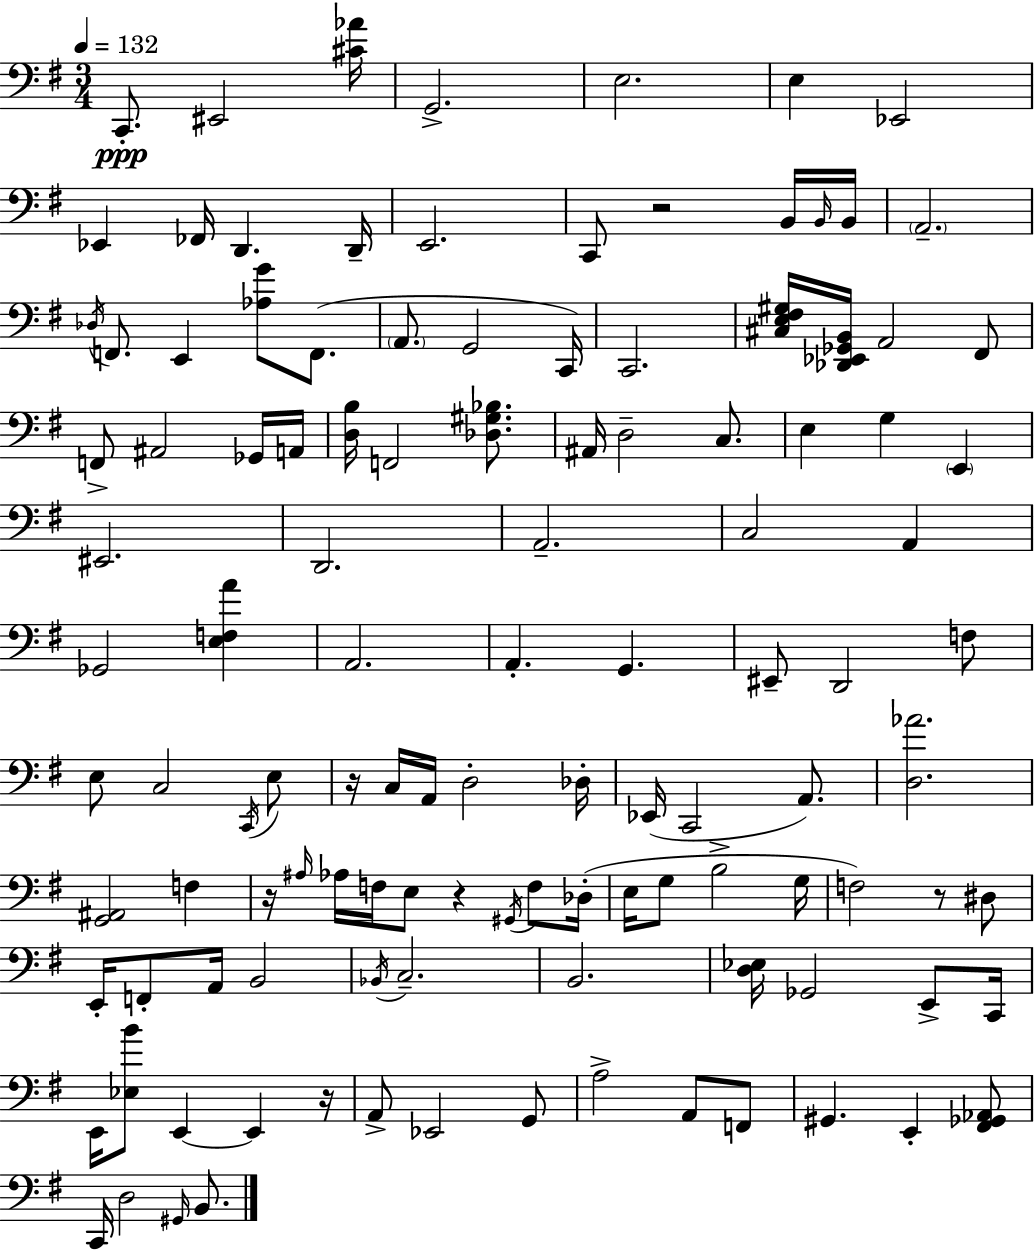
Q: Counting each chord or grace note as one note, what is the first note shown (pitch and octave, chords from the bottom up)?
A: C2